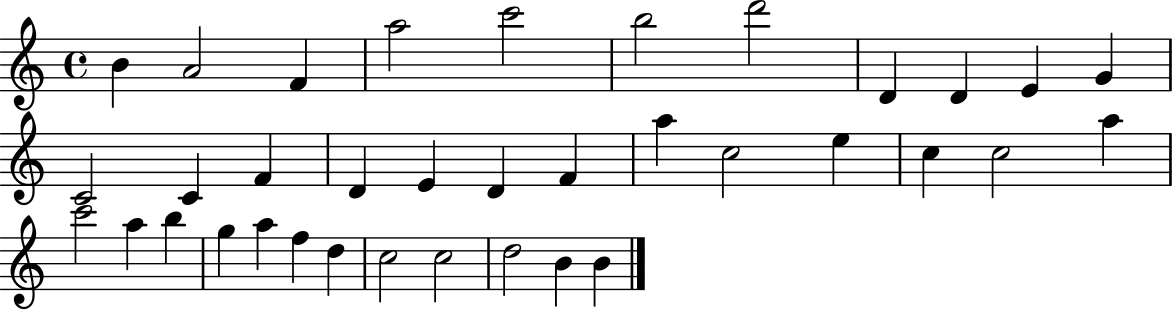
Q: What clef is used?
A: treble